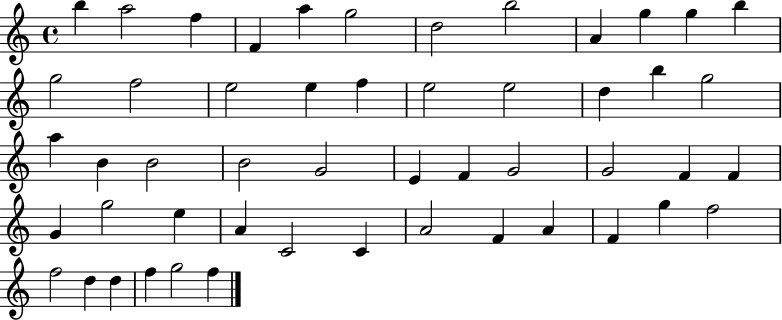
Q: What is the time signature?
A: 4/4